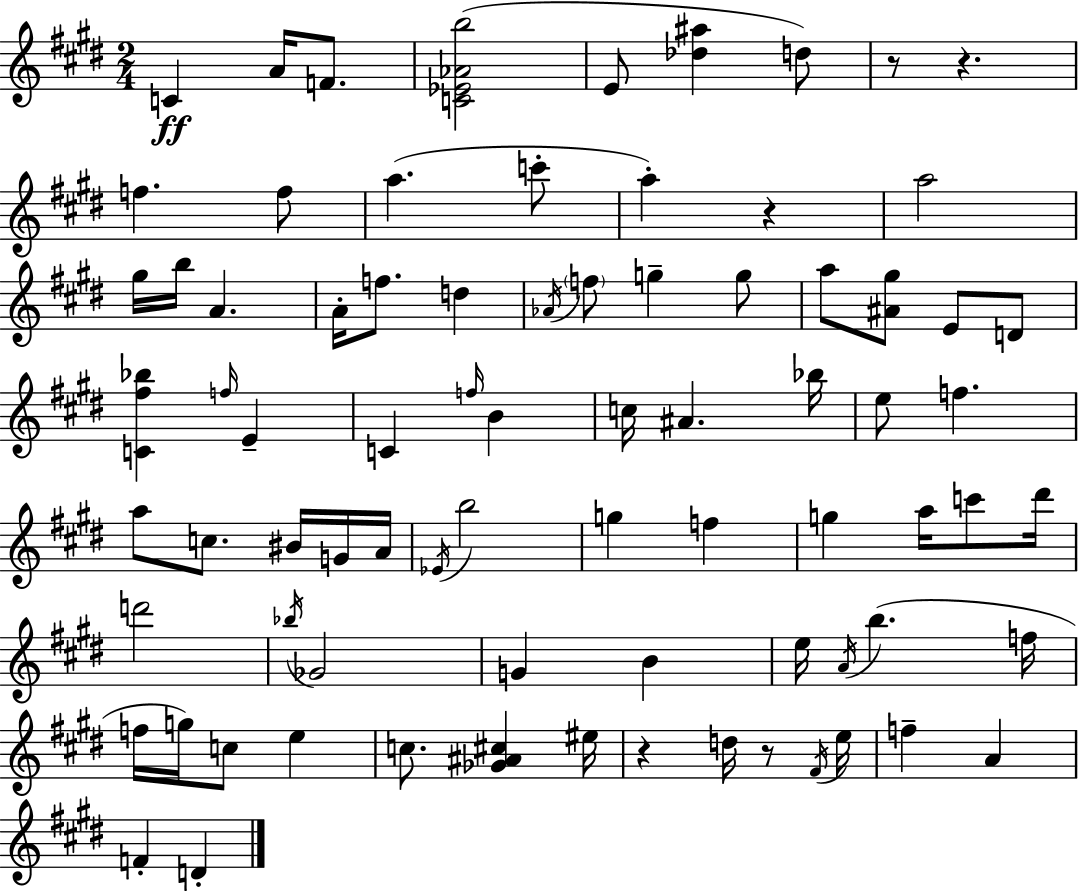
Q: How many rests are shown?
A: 5